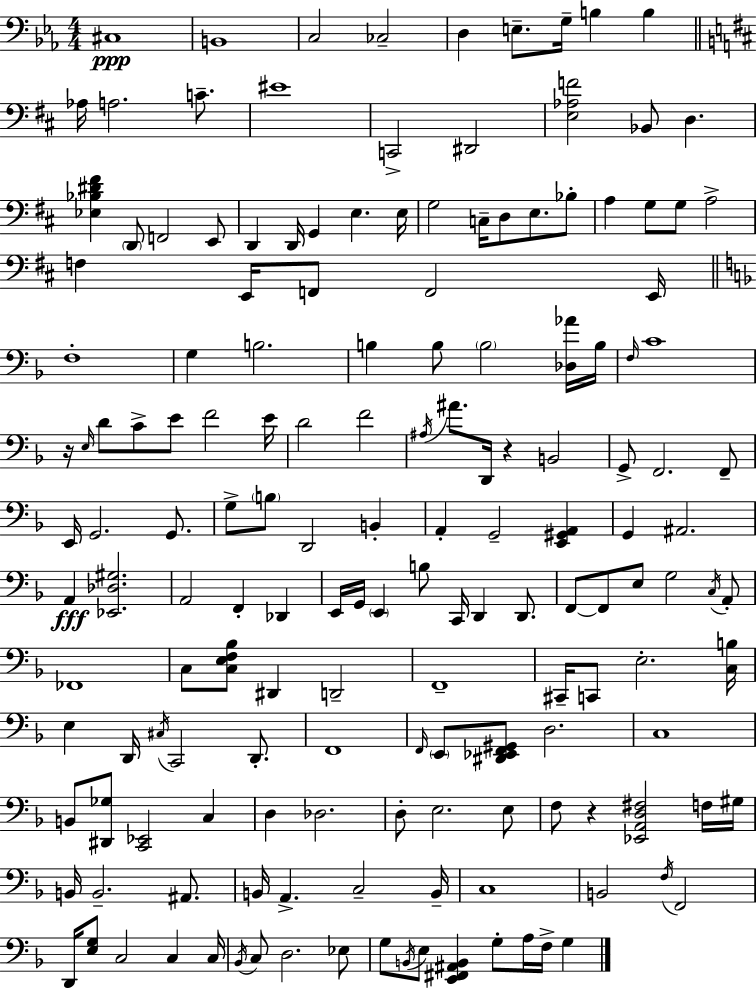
C#3/w B2/w C3/h Cb3/h D3/q E3/e. G3/s B3/q B3/q Ab3/s A3/h. C4/e. E#4/w C2/h D#2/h [E3,Ab3,F4]/h Bb2/e D3/q. [Eb3,Bb3,D#4,F#4]/q D2/e F2/h E2/e D2/q D2/s G2/q E3/q. E3/s G3/h C3/s D3/e E3/e. Bb3/e A3/q G3/e G3/e A3/h F3/q E2/s F2/e F2/h E2/s F3/w G3/q B3/h. B3/q B3/e B3/h [Db3,Ab4]/s B3/s {F3/s} C4/w R/s {E3/s} D4/e C4/e E4/e F4/h E4/s D4/h F4/h {A#3/s} A#4/e. D2/s R/q B2/h G2/e F2/h. F2/e E2/s G2/h. G2/e. G3/e B3/e D2/h B2/q A2/q G2/h [E2,G#2,A2]/q G2/q A#2/h. A2/q [Eb2,Db3,G#3]/h. A2/h F2/q Db2/q E2/s G2/s E2/q B3/e C2/s D2/q D2/e. F2/e F2/e E3/e G3/h {C3/s} A2/e Fb2/w C3/e [C3,E3,F3,Bb3]/e D#2/q D2/h F2/w C#2/s C2/e E3/h. [C3,B3]/s E3/q D2/s {C#3/s} C2/h D2/e. F2/w {F2/s} E2/e [D#2,Eb2,F2,G#2]/e D3/h. C3/w B2/e [D#2,Gb3]/e [C2,Eb2]/h C3/q D3/q Db3/h. D3/e E3/h. E3/e F3/e R/q [Eb2,A2,D3,F#3]/h F3/s G#3/s B2/s B2/h. A#2/e. B2/s A2/q. C3/h B2/s C3/w B2/h {F3/s} F2/h D2/s [E3,G3]/e C3/h C3/q C3/s {Bb2/s} C3/e D3/h. Eb3/e G3/e {B2/s} E3/e [E2,F#2,A#2,B2]/q G3/e A3/s F3/s G3/q